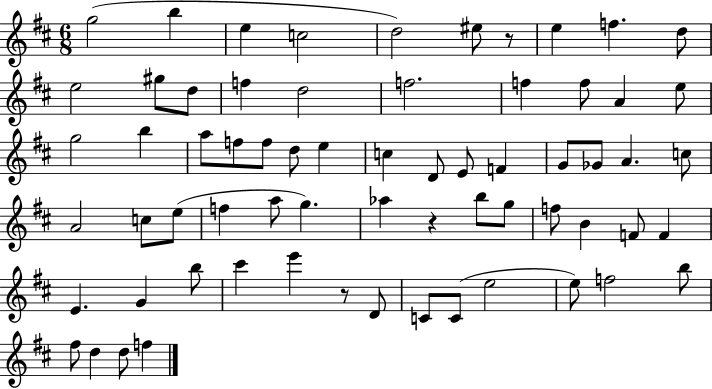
G5/h B5/q E5/q C5/h D5/h E#5/e R/e E5/q F5/q. D5/e E5/h G#5/e D5/e F5/q D5/h F5/h. F5/q F5/e A4/q E5/e G5/h B5/q A5/e F5/e F5/e D5/e E5/q C5/q D4/e E4/e F4/q G4/e Gb4/e A4/q. C5/e A4/h C5/e E5/e F5/q A5/e G5/q. Ab5/q R/q B5/e G5/e F5/e B4/q F4/e F4/q E4/q. G4/q B5/e C#6/q E6/q R/e D4/e C4/e C4/e E5/h E5/e F5/h B5/e F#5/e D5/q D5/e F5/q